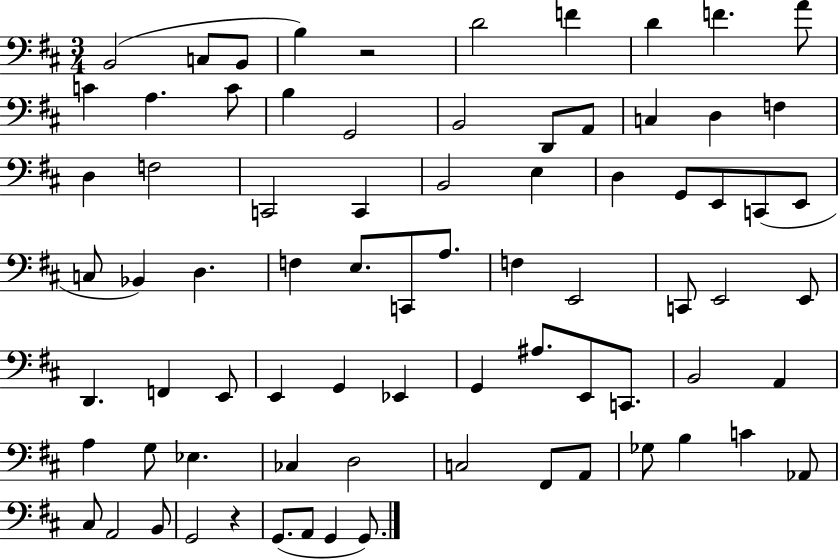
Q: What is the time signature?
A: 3/4